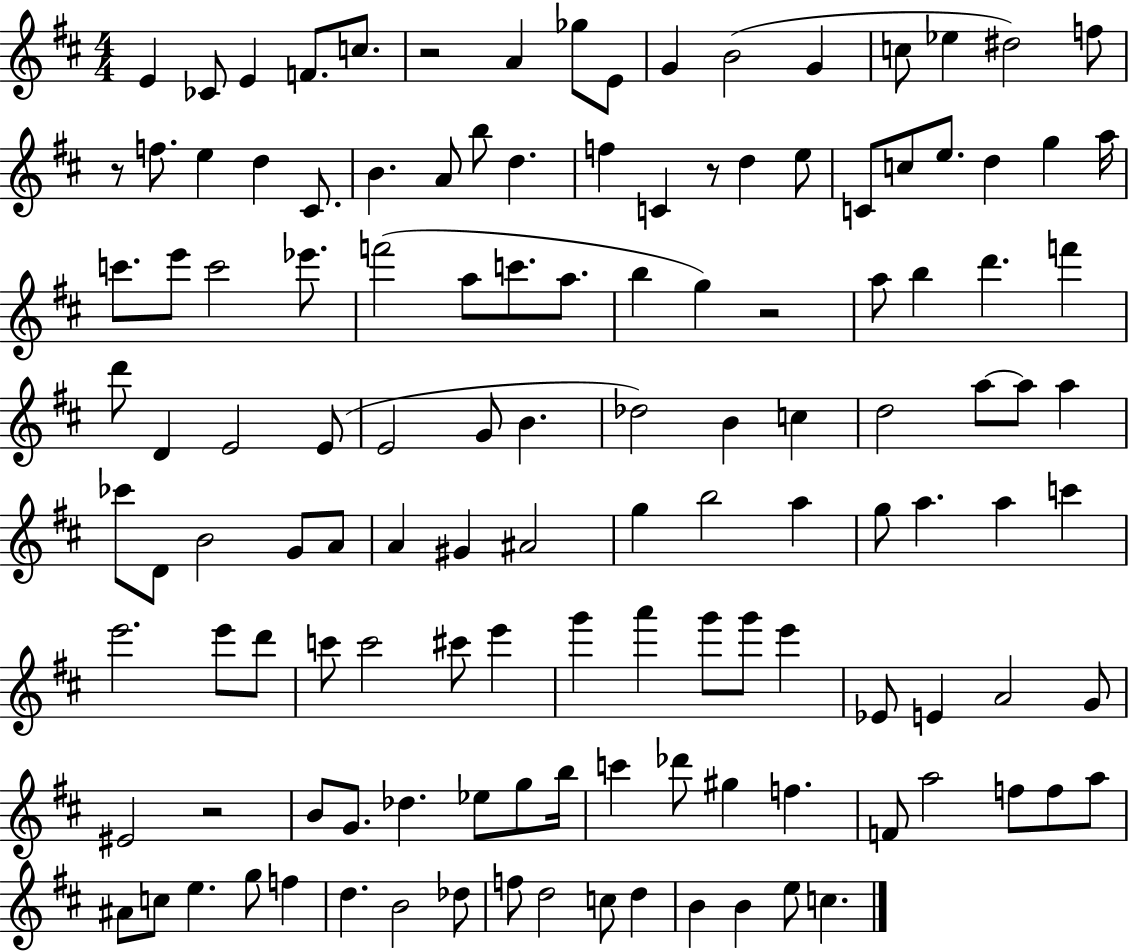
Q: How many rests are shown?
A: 5